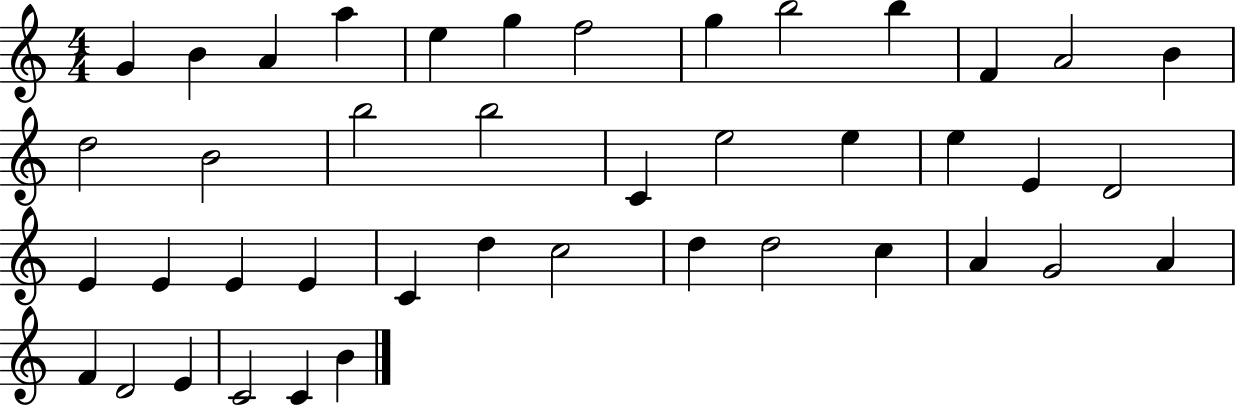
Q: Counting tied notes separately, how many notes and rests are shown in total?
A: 42